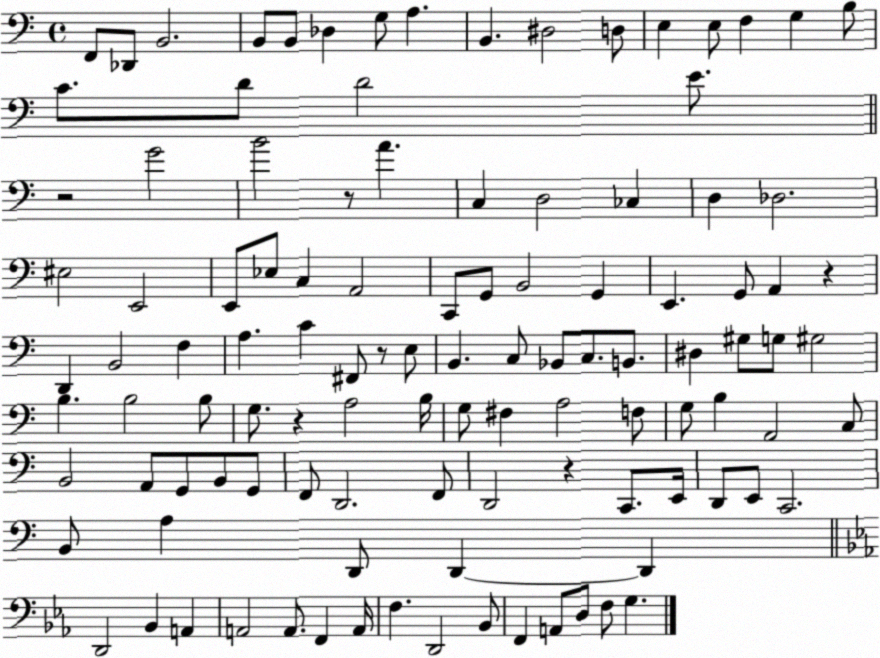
X:1
T:
M:C
L:1/8
K:C clef=bass
F,, _D,, B,,6 | B,, B,, _D,2 G, A,3 | B,,3 ^D,4 =D, | E,2 E, F,2 G,2 B, |
C3/2 D D4 E3/2 ||
K:Am clef=bass
z4 G4 | B4 z A3 | C,2 D,4 _C,2 | D,2 _D,6 |
^E,4 =E,,4 | E,, _E, C,2 A,,4 | C,, G,, B,,4 G,,2 | E,,3 G,, A,,2 z2 |
D,,2 B,,4 F,2 | A,3 C2 ^F,, z E, | B,,3 C, _B,, C,3/2 =B,,3/2 | ^D,2 ^G, =G, ^G,4 |
B,3 B,4 B, | G,3/2 z2 A,4 B,/2 | G, ^F,2 A,4 =F, | G, B,2 A,,4 C, |
B,,4 A,, G,, B,, G,, | F,, D,,6 F,, | D,,4 z2 C,,3/2 E,,/2 | D,, E,, C,,6 |
B,, A,2 D,, D,,2- D,,2 ||
K:Eb clef=bass
D,,4 B,,2 =A,,2 | =A,,4 =A,,3/2 F,,2 =A,,/2 | F,3 D,,4 B,, | F,,2 =A,, D, F, G,3 |]